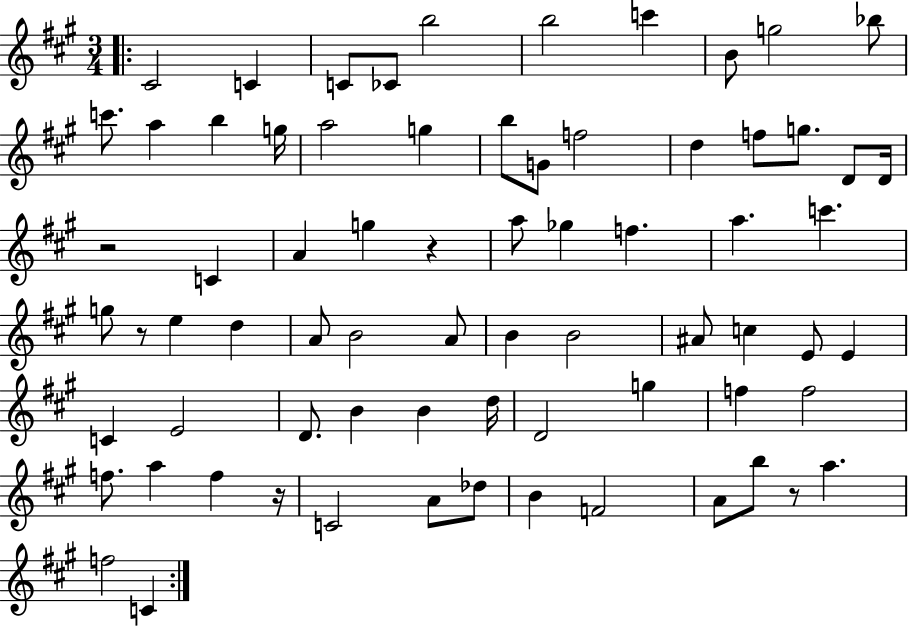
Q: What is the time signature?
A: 3/4